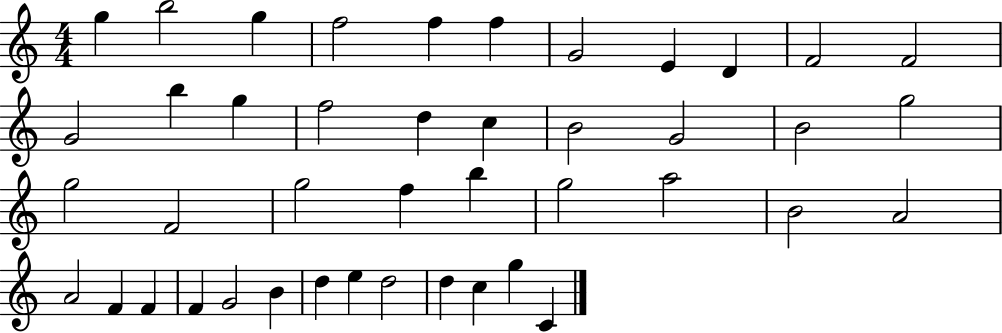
{
  \clef treble
  \numericTimeSignature
  \time 4/4
  \key c \major
  g''4 b''2 g''4 | f''2 f''4 f''4 | g'2 e'4 d'4 | f'2 f'2 | \break g'2 b''4 g''4 | f''2 d''4 c''4 | b'2 g'2 | b'2 g''2 | \break g''2 f'2 | g''2 f''4 b''4 | g''2 a''2 | b'2 a'2 | \break a'2 f'4 f'4 | f'4 g'2 b'4 | d''4 e''4 d''2 | d''4 c''4 g''4 c'4 | \break \bar "|."
}